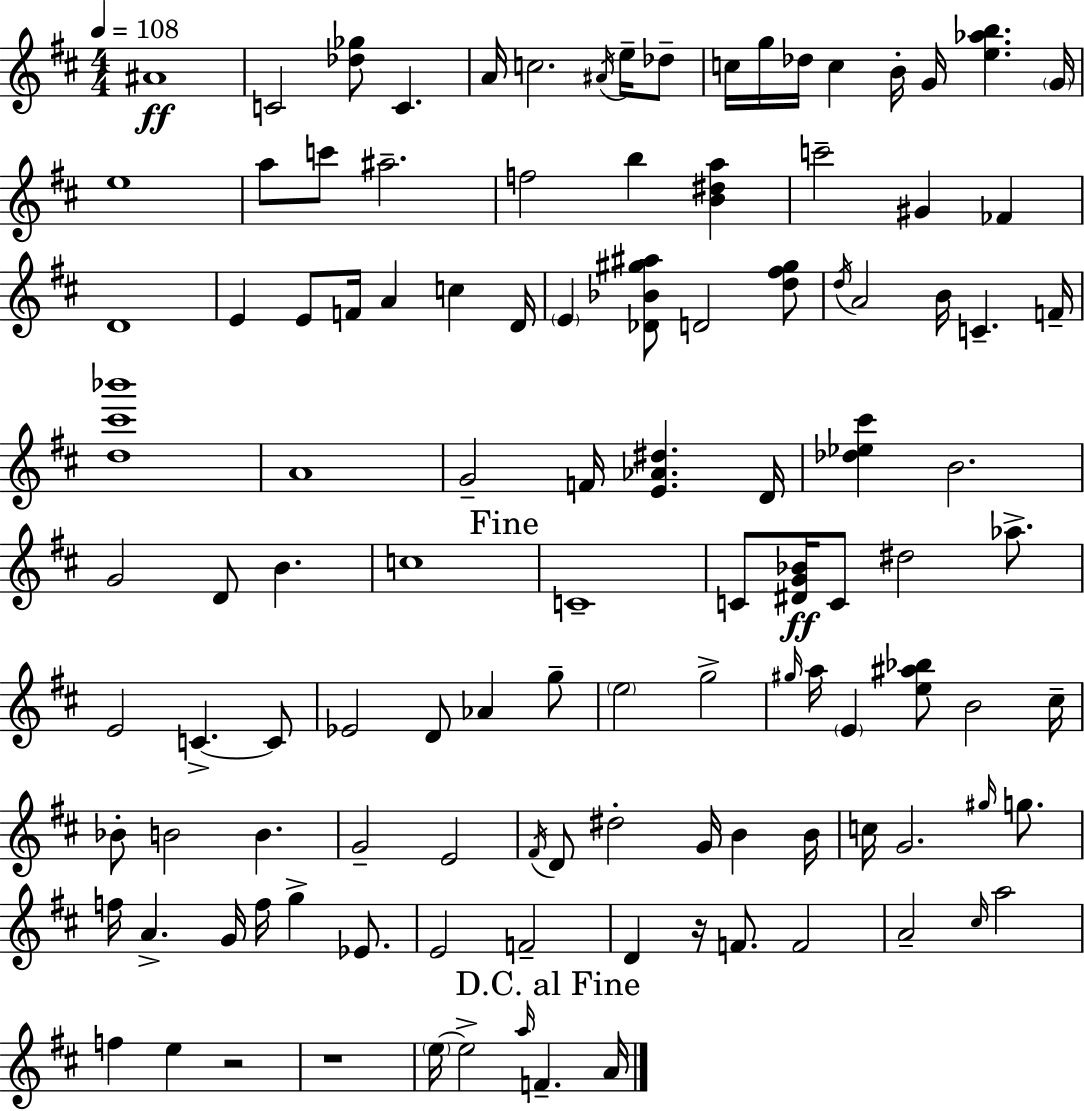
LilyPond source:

{
  \clef treble
  \numericTimeSignature
  \time 4/4
  \key d \major
  \tempo 4 = 108
  ais'1\ff | c'2 <des'' ges''>8 c'4. | a'16 c''2. \acciaccatura { ais'16 } e''16-- des''8-- | c''16 g''16 des''16 c''4 b'16-. g'16 <e'' aes'' b''>4. \parenthesize g'16 | \break e''1 | a''8 c'''8 ais''2.-- | f''2 b''4 <b' dis'' a''>4 | c'''2-- gis'4 fes'4 | \break d'1 | e'4 e'8 f'16 a'4 c''4 d'16 | \parenthesize e'4 <des' bes' gis'' ais''>8 d'2 <d'' fis'' gis''>8 | \acciaccatura { d''16 } a'2 b'16 c'4.-- f'16-- | \break <d'' cis''' bes'''>1 | a'1 | g'2-- f'16 <e' aes' dis''>4. d'16 | <des'' ees'' cis'''>4 b'2. | \break g'2 d'8 b'4. | c''1 | \once \override Score.RehearsalMark.break-visibility = #begin-of-line-invisible \once \override Score.RehearsalMark.self-alignment-X = #RIGHT \mark "Fine" c'1-- | c'8 <dis' g' bes'>16\ff c'8 dis''2 aes''8.-> | \break e'2 c'4.->~ c'8 | ees'2 d'8 aes'4 g''8-- | \parenthesize e''2 g''2-> | \grace { gis''16 } a''16 \parenthesize e'4 <e'' ais'' bes''>8 b'2 cis''16-- | \break bes'8-. b'2 b'4. | g'2-- e'2 | \acciaccatura { fis'16 } d'8 dis''2-. g'16 b'4 b'16 | c''16 g'2. \grace { gis''16 } g''8. | \break f''16 a'4.-> g'16 f''16 g''4-> ees'8. | e'2 f'2-- | d'4 r16 f'8. f'2 | a'2-- \grace { cis''16 } a''2 | \break f''4 e''4 r2 | r1 | \parenthesize e''16~ e''2-> \grace { a''16 } f'4.-- a'16 | \once \override Score.RehearsalMark.break-visibility = #begin-of-line-invisible \once \override Score.RehearsalMark.self-alignment-X = #RIGHT \mark "D.C. al Fine" \bar "|."
}